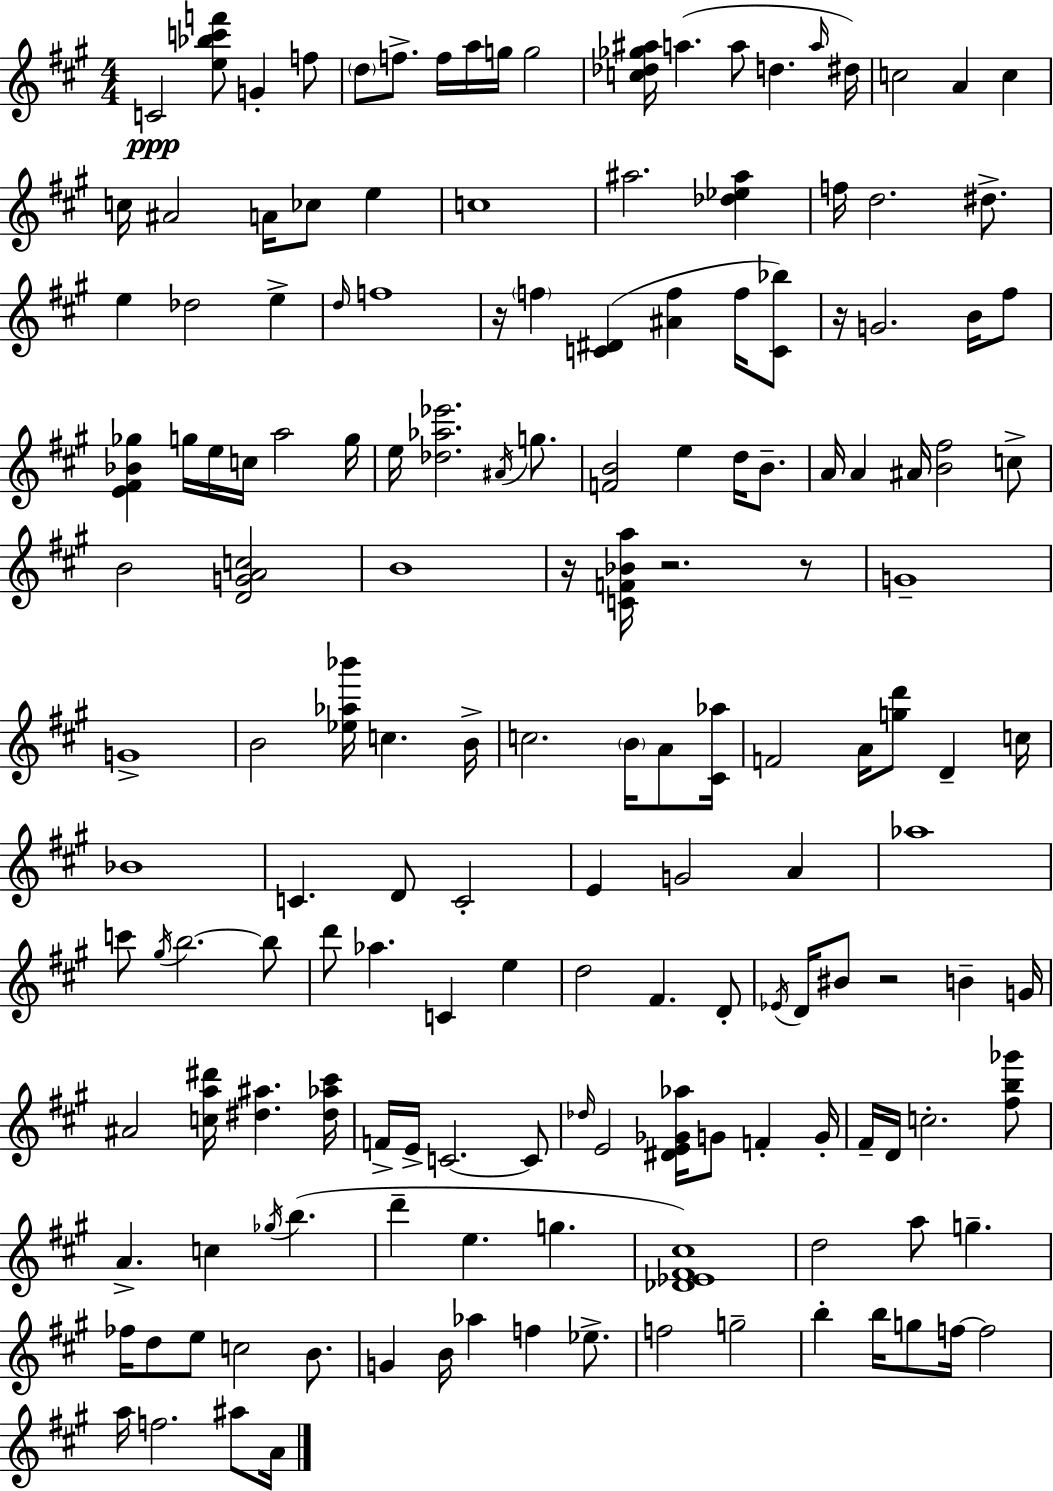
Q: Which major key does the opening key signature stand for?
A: A major